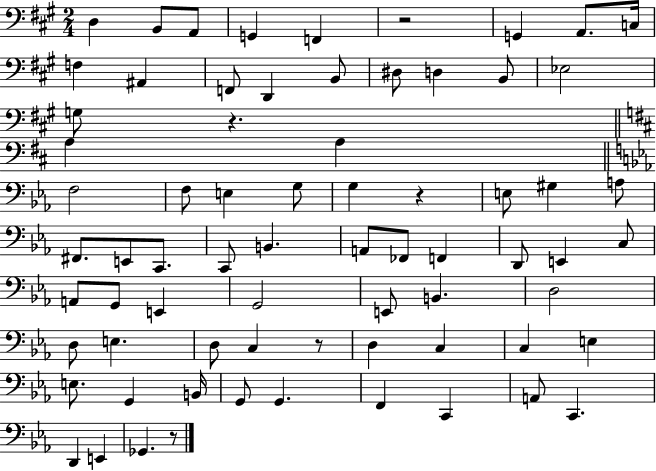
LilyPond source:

{
  \clef bass
  \numericTimeSignature
  \time 2/4
  \key a \major
  d4 b,8 a,8 | g,4 f,4 | r2 | g,4 a,8. c16 | \break f4 ais,4 | f,8 d,4 b,8 | dis8 d4 b,8 | ees2 | \break g8 r4. | \bar "||" \break \key d \major a4 a4 | \bar "||" \break \key c \minor f2 | f8 e4 g8 | g4 r4 | e8 gis4 a8 | \break fis,8. e,8 c,8. | c,8 b,4. | a,8 fes,8 f,4 | d,8 e,4 c8 | \break a,8 g,8 e,4 | g,2 | e,8 b,4. | d2 | \break d8 e4. | d8 c4 r8 | d4 c4 | c4 e4 | \break e8. g,4 b,16 | g,8 g,4. | f,4 c,4 | a,8 c,4. | \break d,4 e,4 | ges,4. r8 | \bar "|."
}